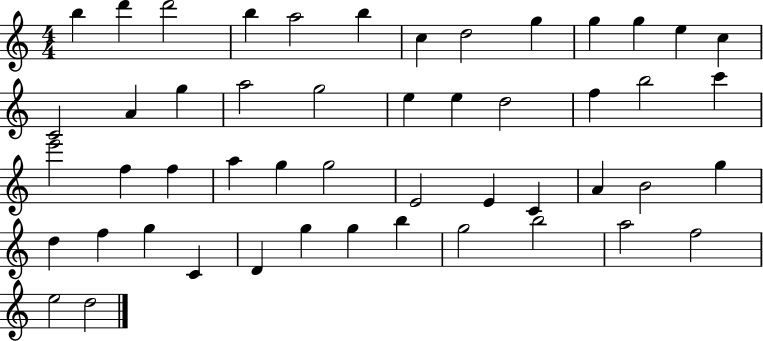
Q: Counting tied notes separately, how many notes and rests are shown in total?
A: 50